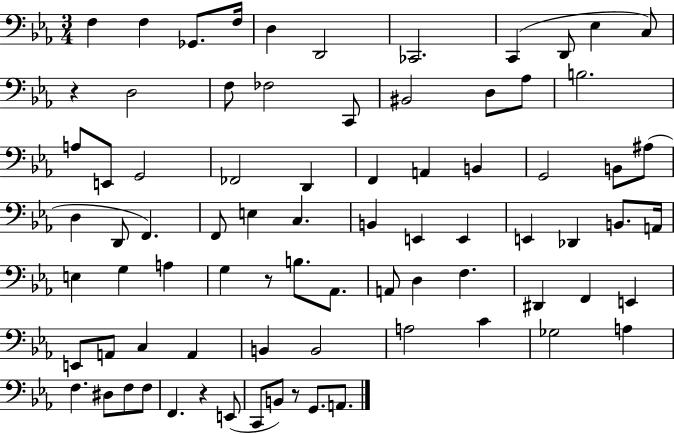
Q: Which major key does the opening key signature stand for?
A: Eb major